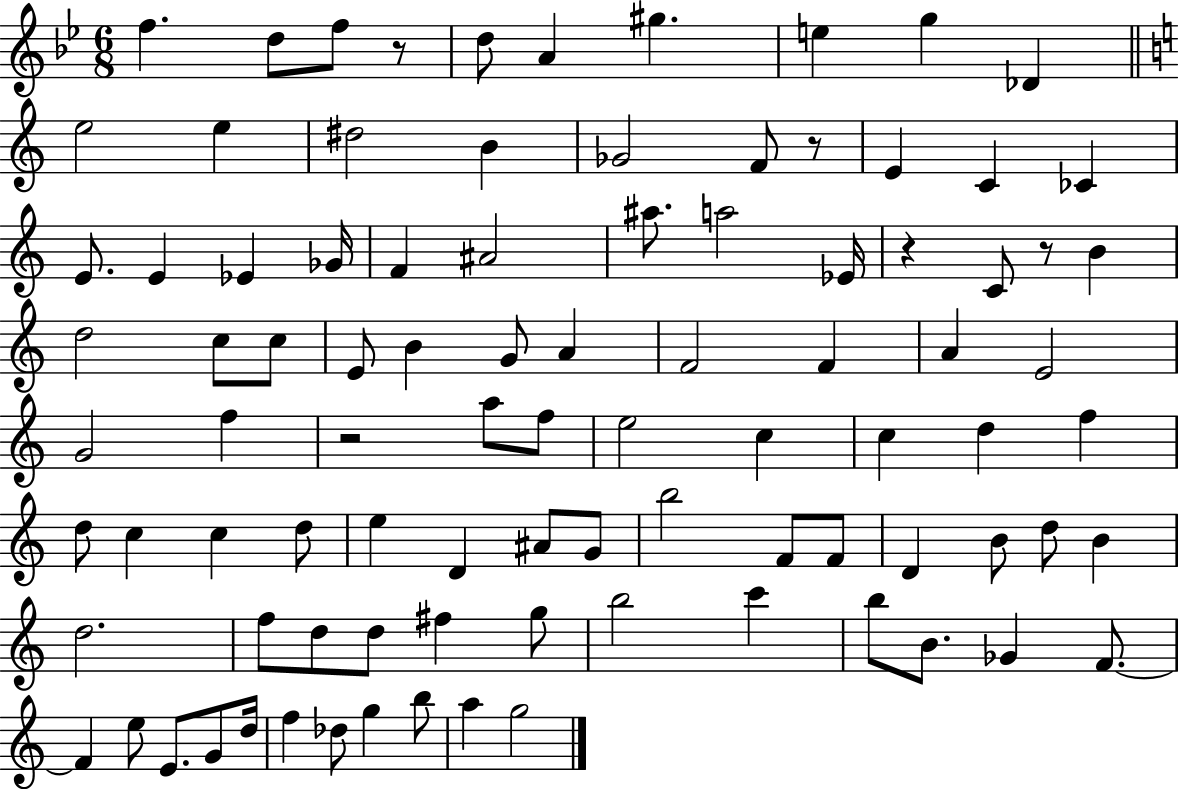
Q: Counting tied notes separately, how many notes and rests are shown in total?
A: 92